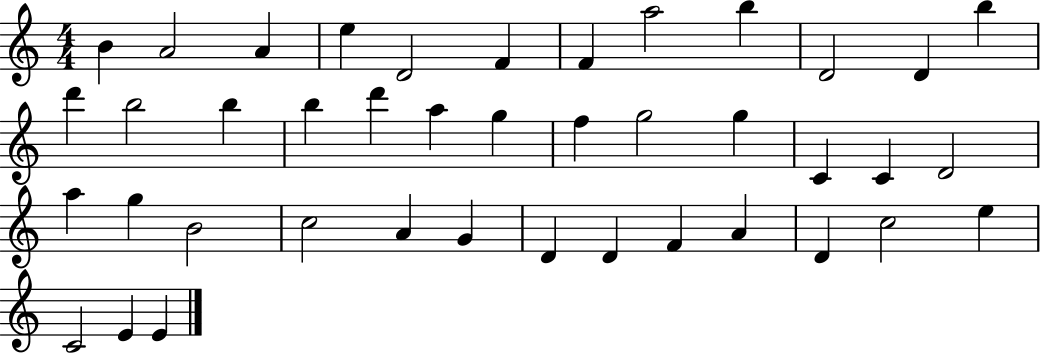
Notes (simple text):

B4/q A4/h A4/q E5/q D4/h F4/q F4/q A5/h B5/q D4/h D4/q B5/q D6/q B5/h B5/q B5/q D6/q A5/q G5/q F5/q G5/h G5/q C4/q C4/q D4/h A5/q G5/q B4/h C5/h A4/q G4/q D4/q D4/q F4/q A4/q D4/q C5/h E5/q C4/h E4/q E4/q